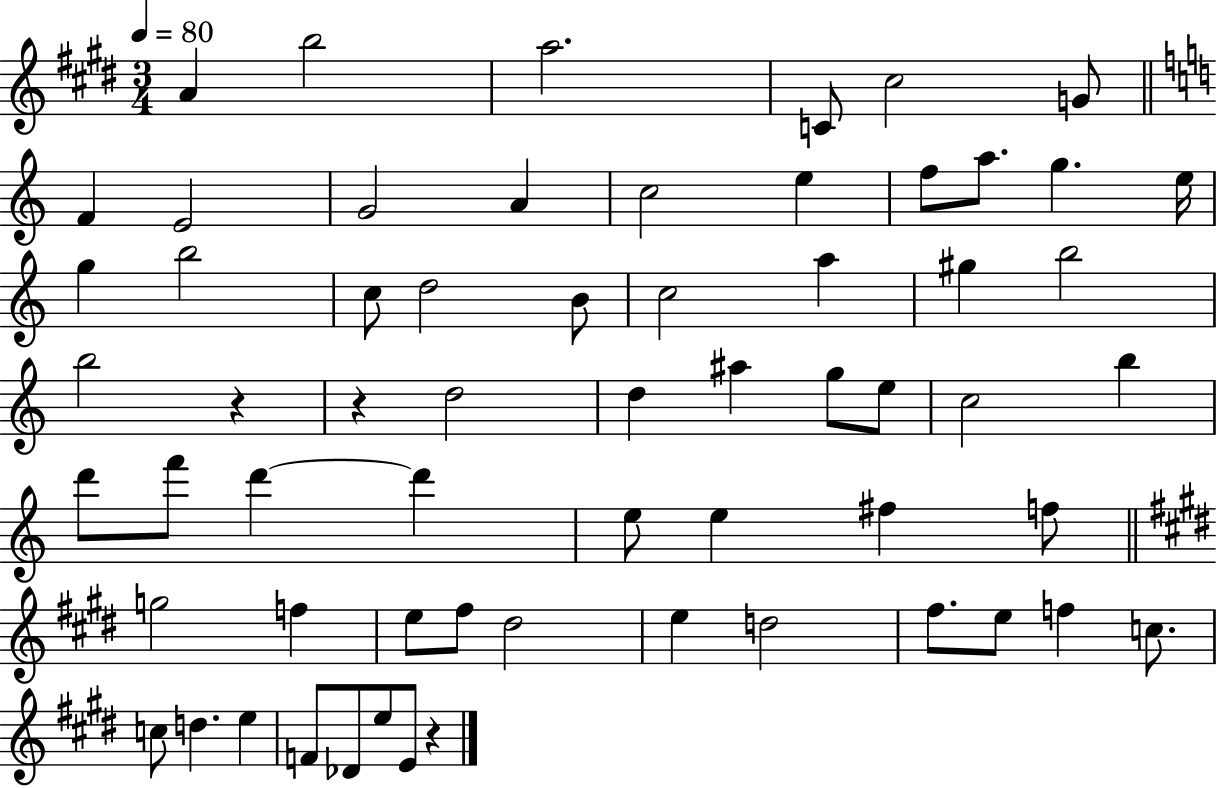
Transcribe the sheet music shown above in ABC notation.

X:1
T:
M:3/4
L:1/8
Q:1/4=80
K:E
A2 b4 | a6 | =C ^c4 =G ||
K:C
F2 E4 | G4 A2 | c4 e2 | f a3/2 g3 e/2 |
g2 b4 | c d4 B | c4 a2 | ^g2 b4 |
b4 z2 | z2 d4 | d2 ^a2 g e | c4 b2 |
d' f' d'2- d'2 | e e2 ^f2 =f ||
K:E
=g4 =f2 | e f d4 | e2 =d4 | f3/2 e =f2 =c3/2 |
=c =d3 e2 | =F _D e E z2 |]